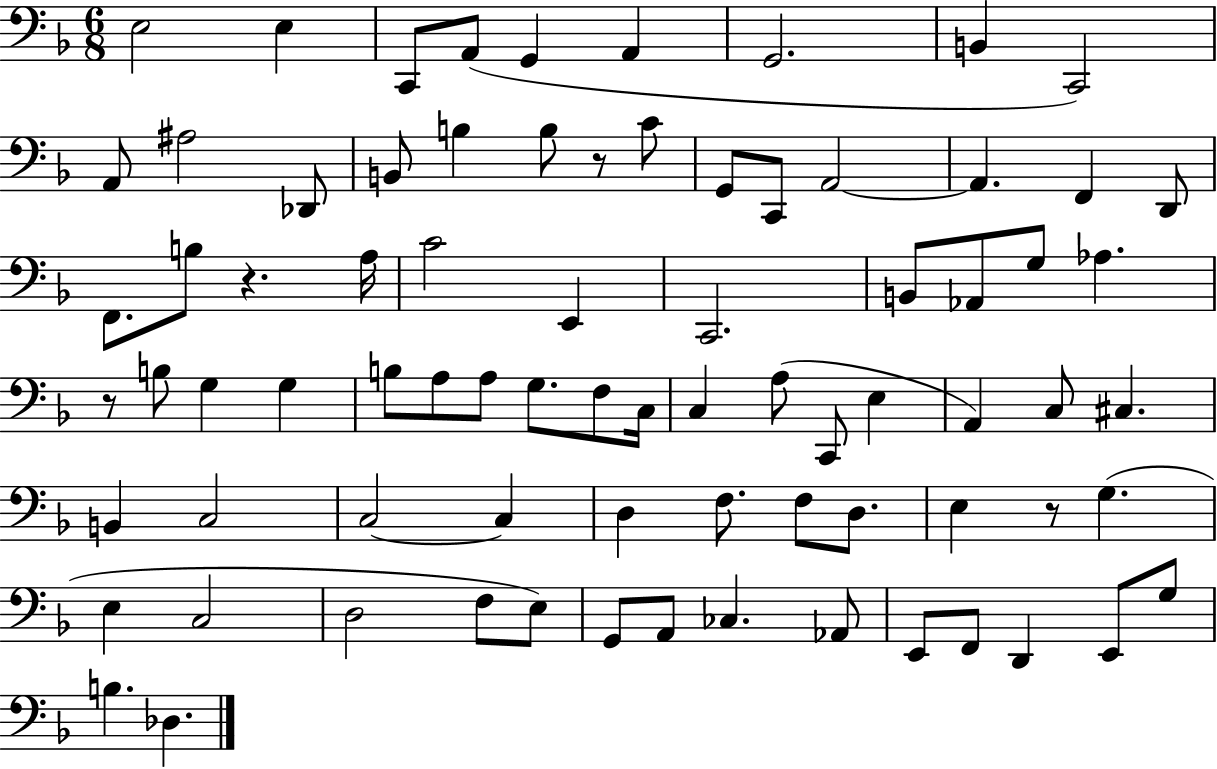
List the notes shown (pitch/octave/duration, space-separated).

E3/h E3/q C2/e A2/e G2/q A2/q G2/h. B2/q C2/h A2/e A#3/h Db2/e B2/e B3/q B3/e R/e C4/e G2/e C2/e A2/h A2/q. F2/q D2/e F2/e. B3/e R/q. A3/s C4/h E2/q C2/h. B2/e Ab2/e G3/e Ab3/q. R/e B3/e G3/q G3/q B3/e A3/e A3/e G3/e. F3/e C3/s C3/q A3/e C2/e E3/q A2/q C3/e C#3/q. B2/q C3/h C3/h C3/q D3/q F3/e. F3/e D3/e. E3/q R/e G3/q. E3/q C3/h D3/h F3/e E3/e G2/e A2/e Cb3/q. Ab2/e E2/e F2/e D2/q E2/e G3/e B3/q. Db3/q.